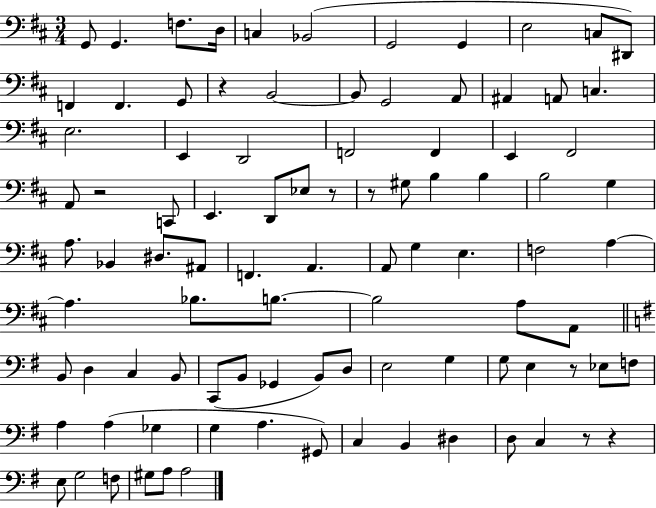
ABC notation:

X:1
T:
M:3/4
L:1/8
K:D clef=bass
G,, G,,3 =F,3/2 D,/2 | =C,2 (_B,,4 | G,,4 G,,2 | E,4 =C, ^D,,) |
=F,,2 =F,,3 G,, | z2 B,,4- | B,, G,,4 A,, | ^A,,2 =A,, =C,3 |
E,6 | E,,2 D,,4 | =F,,4 =F,,2 | E,,2 F,,4 |
A,, z4 =C,, | E,,3 D,, _E, z | z ^G, B,2 B,2 | B,4 G,2 |
A,3/2 _B,,2 ^D,3/2 ^A,, | =F,,3 A,,3 | A,, G,2 E,3 | =F,4 A,2- |
A,3 _B,3/2 =B,3/2- | B,4 A, A,, ||
K:Em clef=bass
B,, D,2 C,2 B,, | (C,, B,, _G,,2 B,,) D, | E,4 G,2 | G, E,2 z _E, =F, |
A,2 (A,2 _G,2 | G,2 A,3 ^G,,) | C,2 B,,2 ^D,2 | D, C,2 z z2 |
E, G,4 =F, | ^G, A, A,4 |]